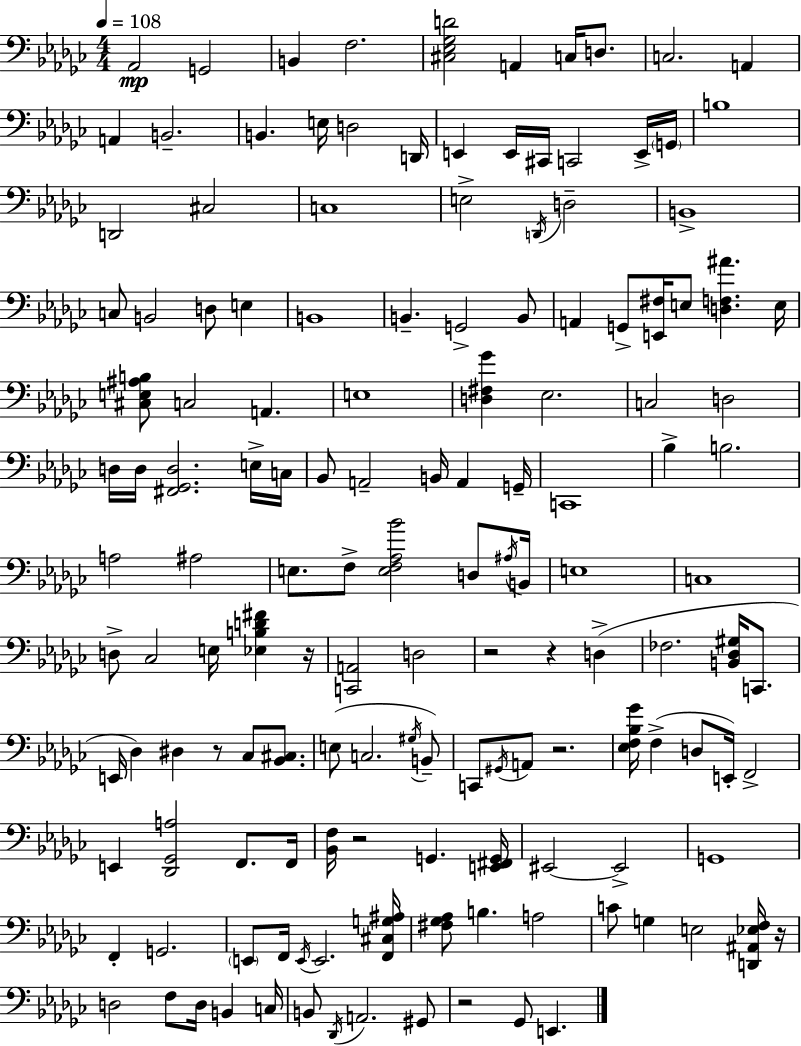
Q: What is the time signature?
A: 4/4